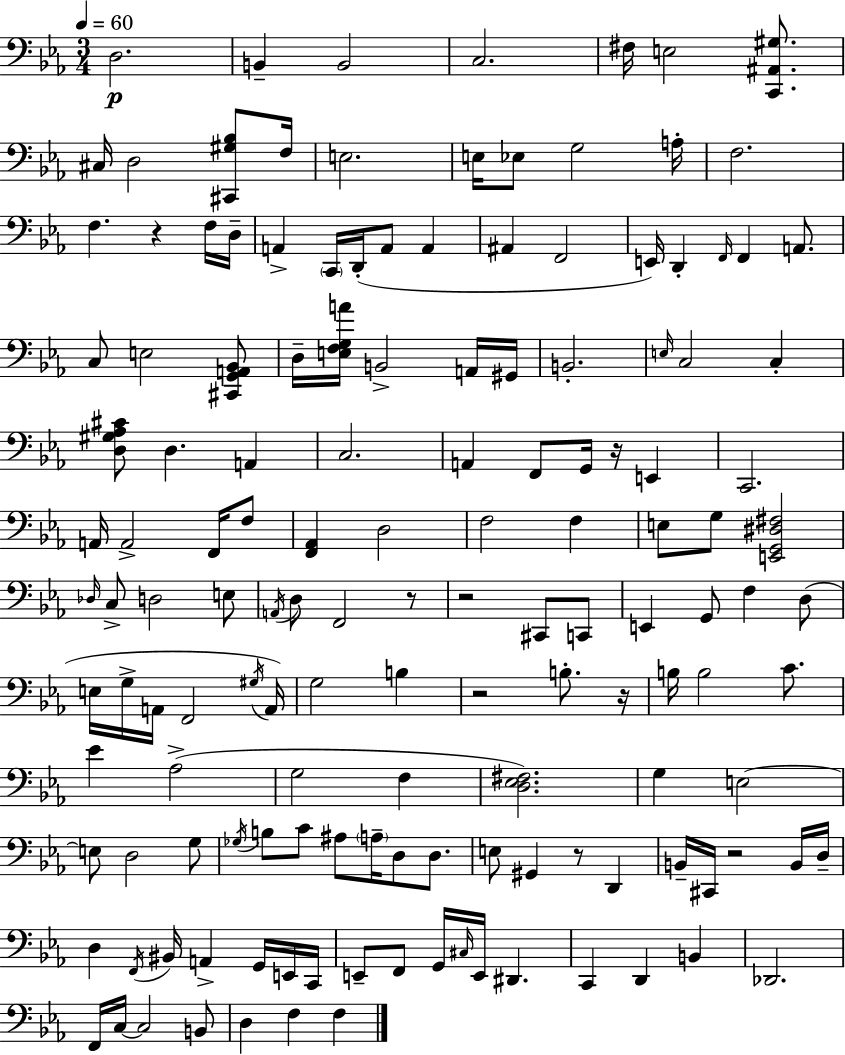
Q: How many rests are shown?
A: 8